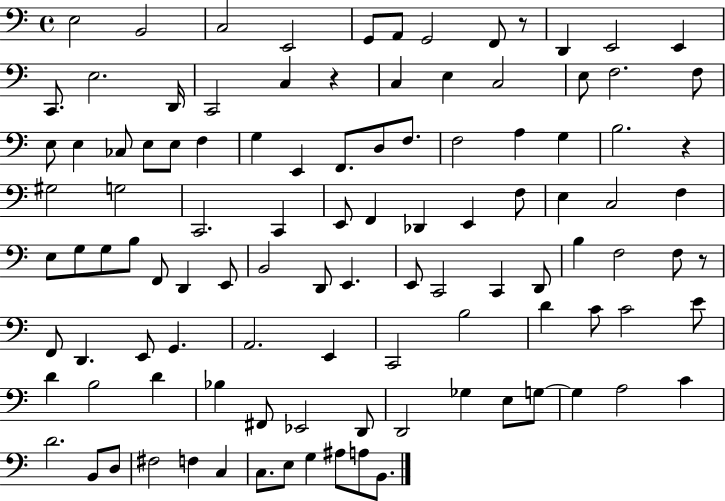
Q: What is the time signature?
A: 4/4